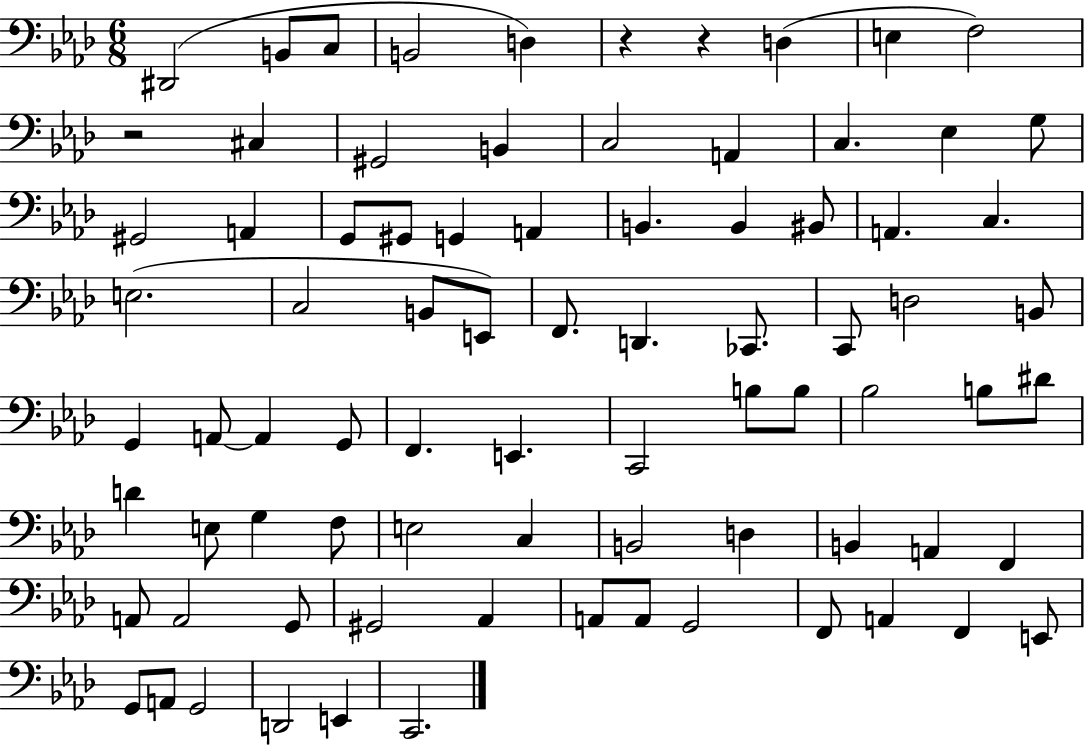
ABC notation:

X:1
T:
M:6/8
L:1/8
K:Ab clef=bass
(^D,,4 =B,, C, | =B,,4 =D,2) | z2 z2 (=D,2 | =E,2 F,4) |
z4 ^C,2 | ^G,,4 =B,,2 | C,4 =A,,2 | C,3 E,2 G, |
^G,,4 =A,,2 | G,, ^G,, =G,,2 =A,,2 | =B,,3 =B,,2 ^B,, | =A,,3 C,3 |
(=E,6 | C,4 =B,, =E,,) | F,,3/2 =D,,3 _C,,3/2 | C,, =D,4 =B,, |
G,,2 =A,,- =A,,2 G,, | F,,3 =E,,3 | C,,4 =B, =B, | B,4 =B, ^D |
=D2 =E, G,2 F, | =E,4 C,2 | =B,,4 =D,2 | =B,,2 =A,,2 F,,2 |
=A,, =A,,4 G,, | ^G,,4 A,,2 | =A,, =A,, G,,4 | F,, =A,,2 F,,2 =E,, |
G,, =A,, G,,4 | =D,,4 =E,,2 | C,,6 |]